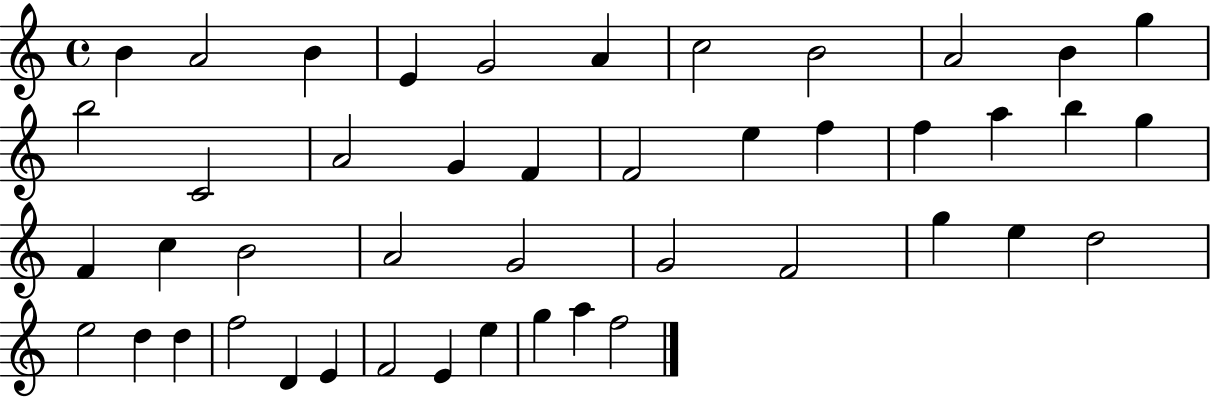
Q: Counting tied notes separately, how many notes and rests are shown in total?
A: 45